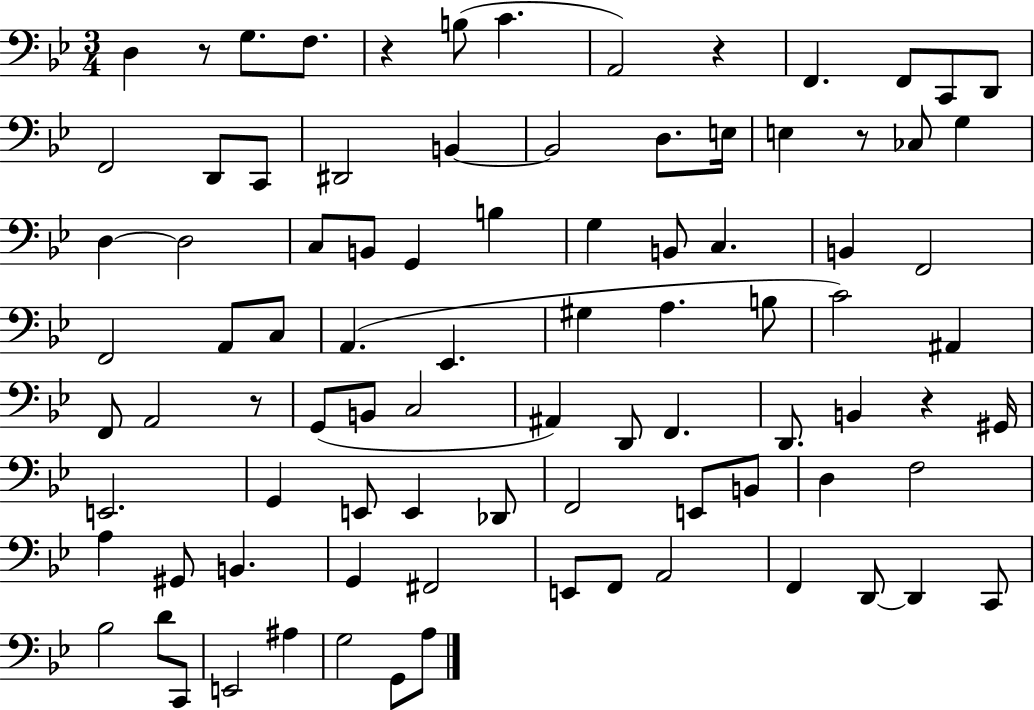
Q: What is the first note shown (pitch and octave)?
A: D3